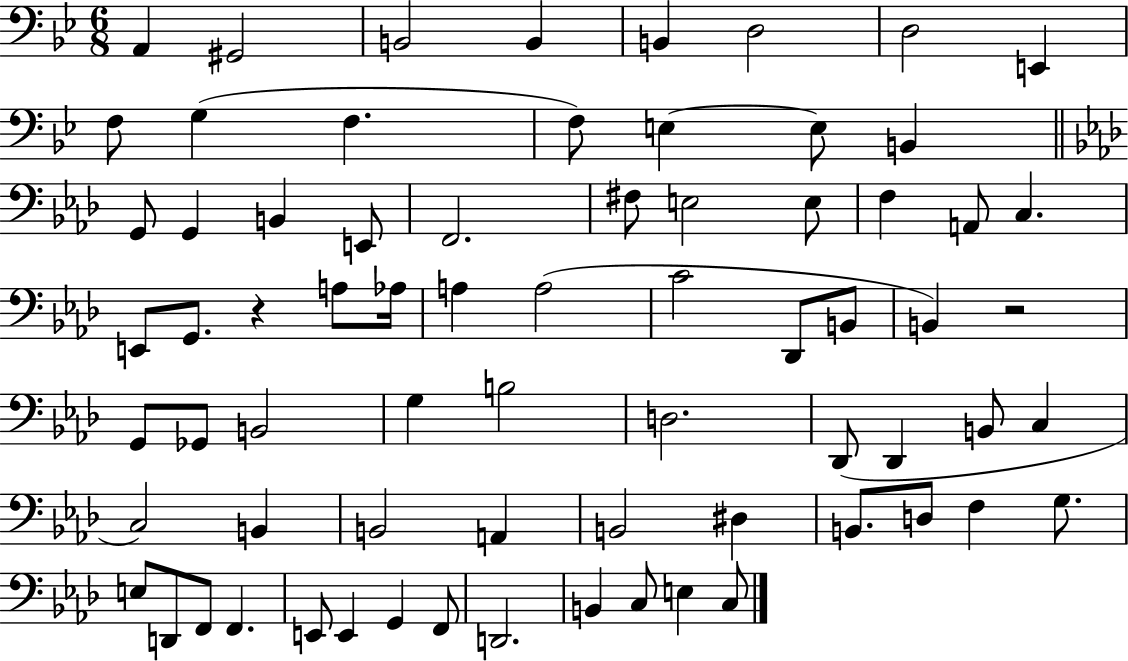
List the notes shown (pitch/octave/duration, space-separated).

A2/q G#2/h B2/h B2/q B2/q D3/h D3/h E2/q F3/e G3/q F3/q. F3/e E3/q E3/e B2/q G2/e G2/q B2/q E2/e F2/h. F#3/e E3/h E3/e F3/q A2/e C3/q. E2/e G2/e. R/q A3/e Ab3/s A3/q A3/h C4/h Db2/e B2/e B2/q R/h G2/e Gb2/e B2/h G3/q B3/h D3/h. Db2/e Db2/q B2/e C3/q C3/h B2/q B2/h A2/q B2/h D#3/q B2/e. D3/e F3/q G3/e. E3/e D2/e F2/e F2/q. E2/e E2/q G2/q F2/e D2/h. B2/q C3/e E3/q C3/e